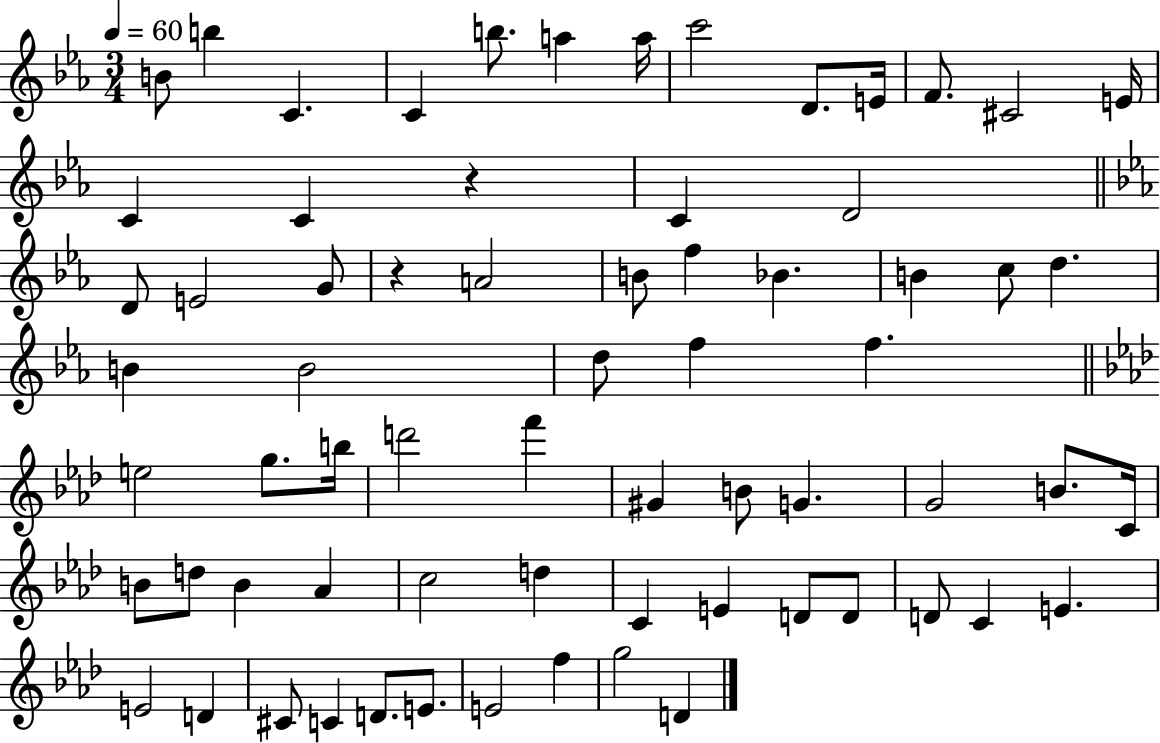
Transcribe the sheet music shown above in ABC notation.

X:1
T:
M:3/4
L:1/8
Q:1/4=60
K:Eb
=B =b2 C3 | C2 =b3/2 =a2 =a/2 | c'4 D3/2 =E/2 | F3/2 ^C4 =E/2 |
C2 C2 z2 | C2 D4 ||
K:Eb
D =E4 G | z2 =A4 | =B f2 _B3 | =B2 c d3 |
=B2 =B4 | d f2 f3 ||
K:Ab
=e4 g3/2 =b/2 | =d'4 f'2 | ^G2 =B =G3 | G4 =B3/2 C/2 |
=B =d =B2 A2 | c4 =d2 | C2 =E2 =D =D | =D C2 =E3 |
=E4 =D2 | ^C =C2 =D3/2 =E3/2 | =E4 f2 | g4 =D2 |]